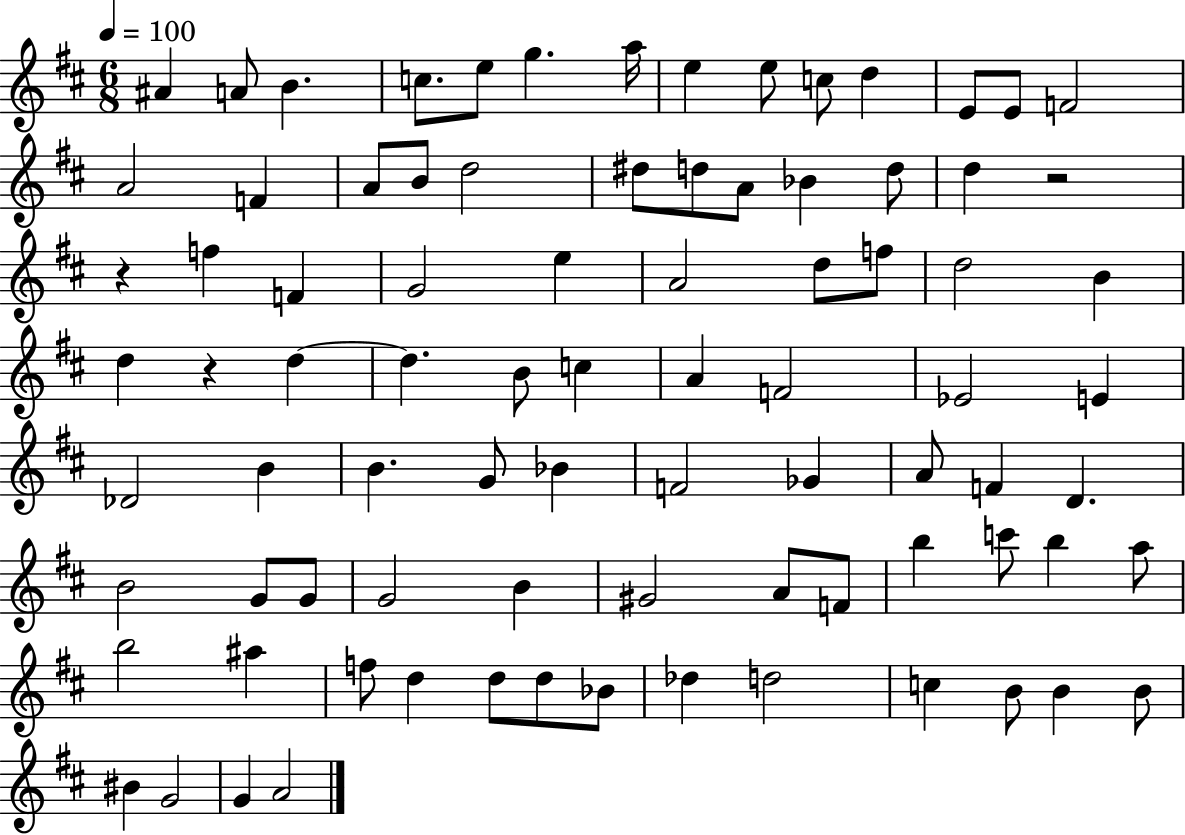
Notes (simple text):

A#4/q A4/e B4/q. C5/e. E5/e G5/q. A5/s E5/q E5/e C5/e D5/q E4/e E4/e F4/h A4/h F4/q A4/e B4/e D5/h D#5/e D5/e A4/e Bb4/q D5/e D5/q R/h R/q F5/q F4/q G4/h E5/q A4/h D5/e F5/e D5/h B4/q D5/q R/q D5/q D5/q. B4/e C5/q A4/q F4/h Eb4/h E4/q Db4/h B4/q B4/q. G4/e Bb4/q F4/h Gb4/q A4/e F4/q D4/q. B4/h G4/e G4/e G4/h B4/q G#4/h A4/e F4/e B5/q C6/e B5/q A5/e B5/h A#5/q F5/e D5/q D5/e D5/e Bb4/e Db5/q D5/h C5/q B4/e B4/q B4/e B#4/q G4/h G4/q A4/h